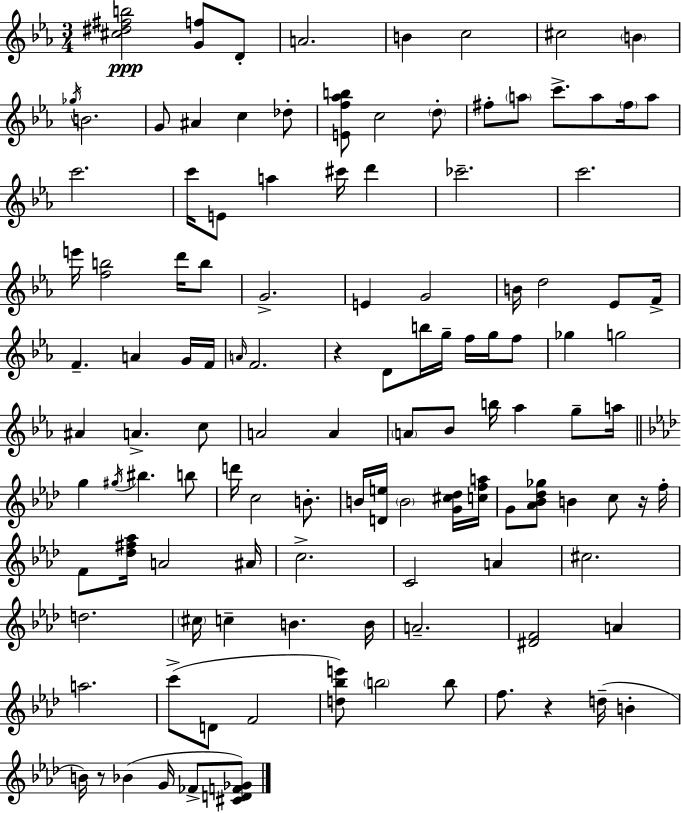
{
  \clef treble
  \numericTimeSignature
  \time 3/4
  \key ees \major
  <cis'' dis'' fis'' b''>2\ppp <g' f''>8 d'8-. | a'2. | b'4 c''2 | cis''2 \parenthesize b'4 | \break \acciaccatura { ges''16 } b'2. | g'8 ais'4 c''4 des''8-. | <e' f'' aes'' b''>8 c''2 \parenthesize d''8-. | fis''8-. \parenthesize a''8 c'''8.-> a''8 \parenthesize fis''16 a''8 | \break c'''2. | c'''16 e'8 a''4 cis'''16 d'''4 | ces'''2.-- | c'''2. | \break e'''16 <f'' b''>2 d'''16 b''8 | g'2.-> | e'4 g'2 | b'16 d''2 ees'8 f'16-> | \break f'4.-- a'4 g'16 f'16 | \grace { a'16 } f'2. | r4 d'8 b''16 g''16-- f''16 g''16 f''8 | ges''4 g''2 | \break ais'4 a'4.-> c''8 | a'2 a'4 | \parenthesize a'8 bes'8 b''16 aes''4 g''8-- a''16 | \bar "||" \break \key f \minor g''4 \acciaccatura { gis''16 } bis''4. b''8 | d'''16 c''2 b'8.-. | b'16 <d' e''>16 \parenthesize b'2 <g' cis'' des''>16 <c'' f'' a''>16 | g'8 <aes' bes' des'' ges''>8 b'4 c''8 r16 f''16-. | \break f'8 <des'' fis'' aes''>16 a'2 ais'16 | c''2.-> | c'2 a'4 | cis''2. | \break d''2. | \parenthesize cis''16 c''4-- b'4. b'16 | a'2.-- | <dis' f'>2 a'4 | \break a''2. | c'''8->( d'8 f'2 | <d'' bes'' e'''>8) \parenthesize b''2 b''8 | f''8. r4 d''16--( b'4-. | \break b'16) r8 bes'4( g'16 fes'8-> <cis' d' f' ges'>8) | \bar "|."
}